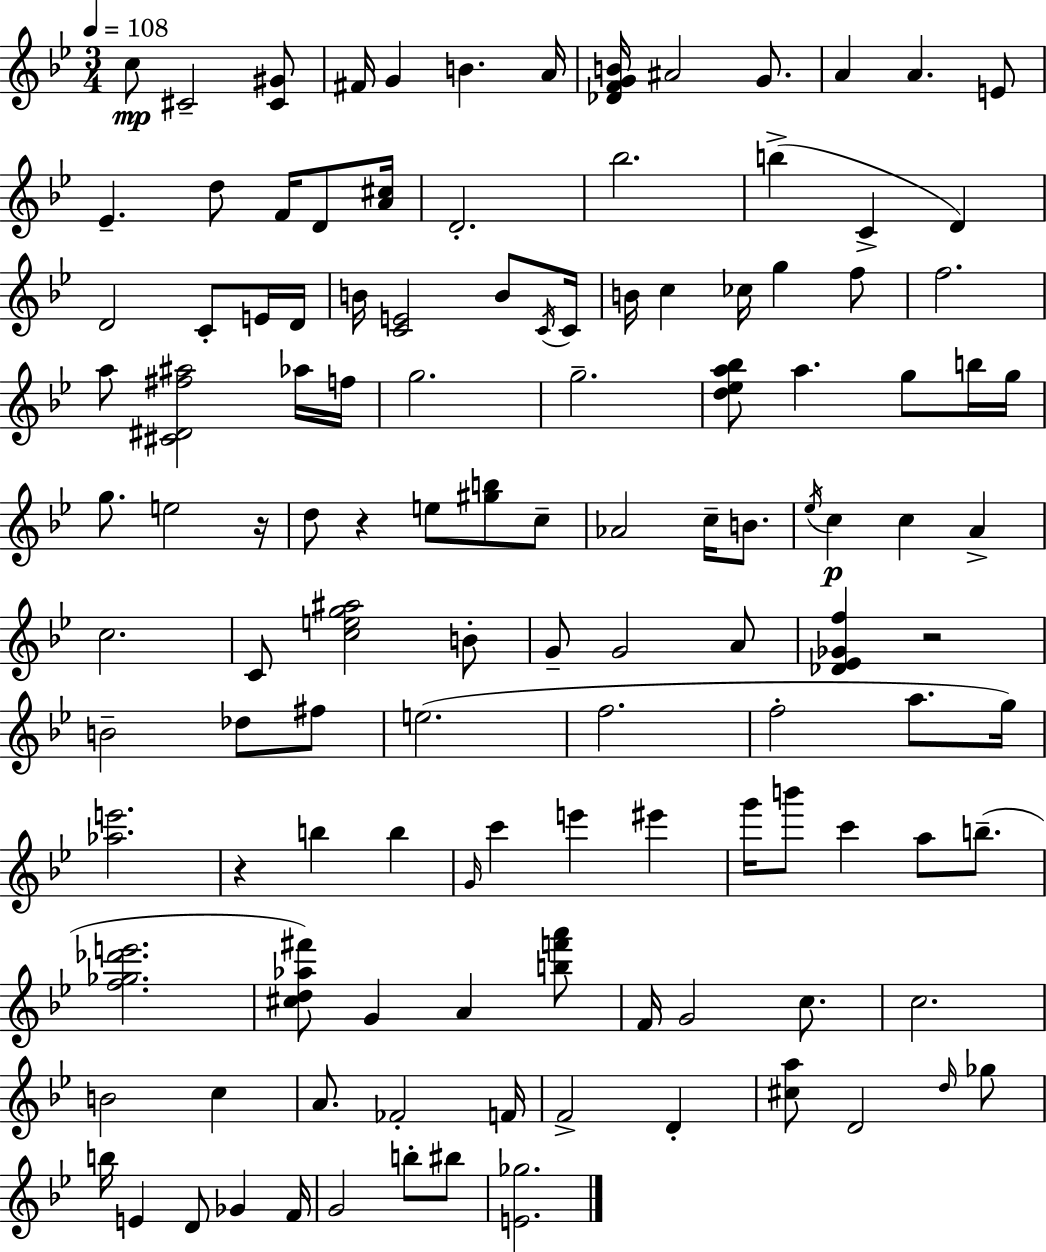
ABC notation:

X:1
T:
M:3/4
L:1/8
Q:1/4=108
K:Gm
!mp!c !tenuto!^C4 [^C^G] | ^F/2 G2 =B3 A/2 | [_DFG=B]/2 ^A4 G3/2 | A2 A3 =E |
!tenuto!E3 d F/2 D [A^c]/2 | .D6 | b6 | (!accent!=b2 !accent!C2 D2) |
D4 .C =E/2 D/2 | =B/2 [C=E]4 =B {/C/2} C/2 | =B/2 c2 _c/2 g2 f | f6 |
a [^C^D^f^a]4 _a/2 =f/2 | g6 | !tenuto!g6 | [deab] a3 g =b/2 g/2 |
g3/2 =e4 z/2 | d z2 =e [^g=b] !tenuto!c | _A4 !tenuto!c/2 =B3/2 | {/e/2} !p!c2 c2 !accent!A2 |
c6 | C [c=eg^a]4 .=B | !tenuto!G G4 A | [_DE_Gf]2 z4 |
!tenuto!=B4 _d ^f | (=e6 | f6 | .f4 a3/2 g/2) |
[_a=e']6 | z2 =b2 =b2 | {G/2} c'2 =e'2 ^e'2 | g'/2 =b' c'2 a (!tenuto!=b3/2 |
[f_g_d'=e']6 | [^cd_a^f']) G2 =A2 [=b=f'=a'] | F/2 G4 c3/2 | c6 |
=B4 c2 | A3/2 ._F4 =F/2 | !accent!F4 .D2 | [^ca] D4 {d/2} _g |
=b/2 =E2 D _G2 F/2 | G4 .=b ^b | [=E_g]6 |]